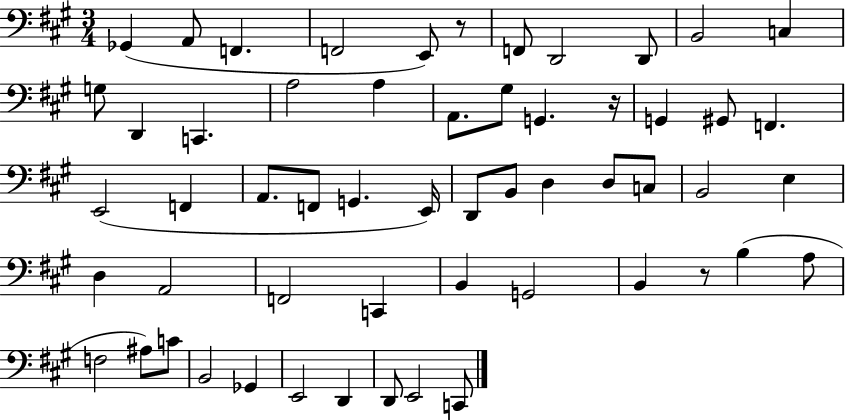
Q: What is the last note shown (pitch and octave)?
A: C2